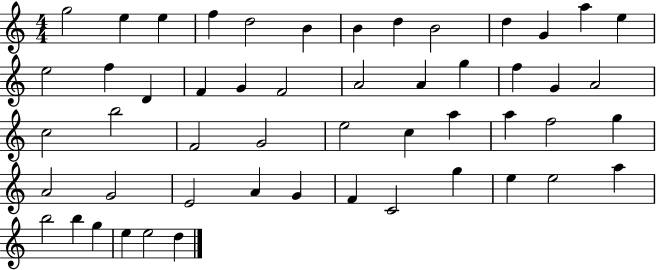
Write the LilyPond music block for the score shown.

{
  \clef treble
  \numericTimeSignature
  \time 4/4
  \key c \major
  g''2 e''4 e''4 | f''4 d''2 b'4 | b'4 d''4 b'2 | d''4 g'4 a''4 e''4 | \break e''2 f''4 d'4 | f'4 g'4 f'2 | a'2 a'4 g''4 | f''4 g'4 a'2 | \break c''2 b''2 | f'2 g'2 | e''2 c''4 a''4 | a''4 f''2 g''4 | \break a'2 g'2 | e'2 a'4 g'4 | f'4 c'2 g''4 | e''4 e''2 a''4 | \break b''2 b''4 g''4 | e''4 e''2 d''4 | \bar "|."
}